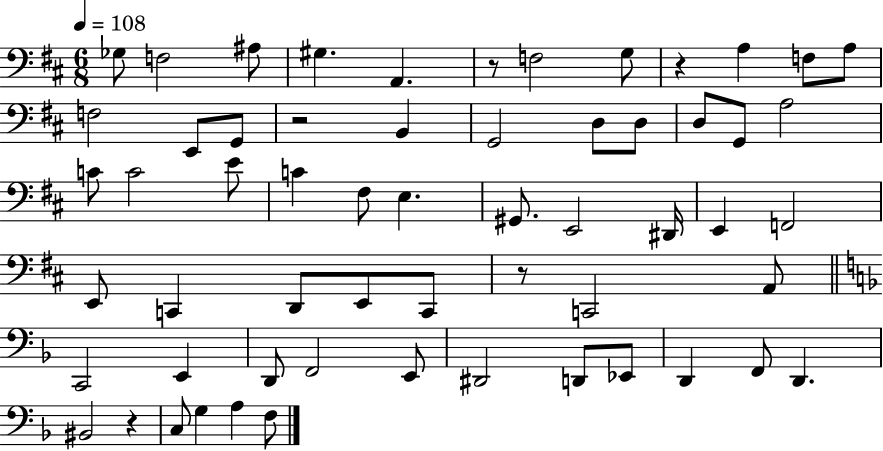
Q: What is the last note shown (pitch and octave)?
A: F3